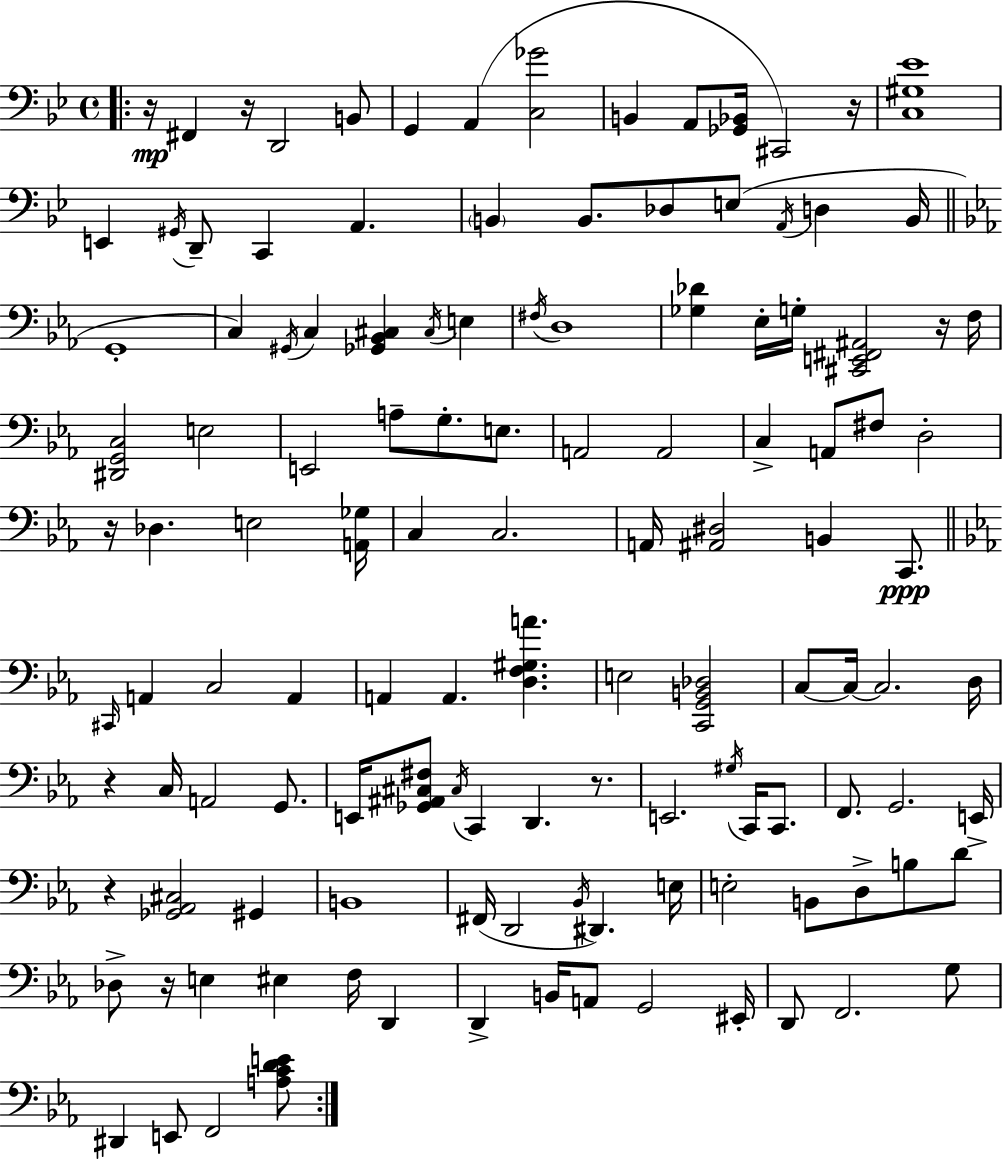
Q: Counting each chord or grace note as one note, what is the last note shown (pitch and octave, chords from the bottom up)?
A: [A3,C4,D4,E4]